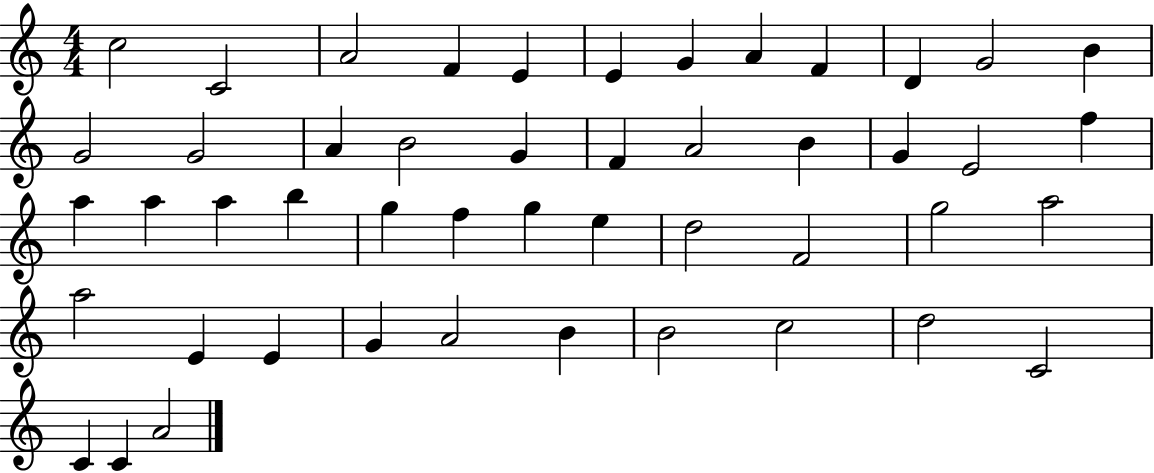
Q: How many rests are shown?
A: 0